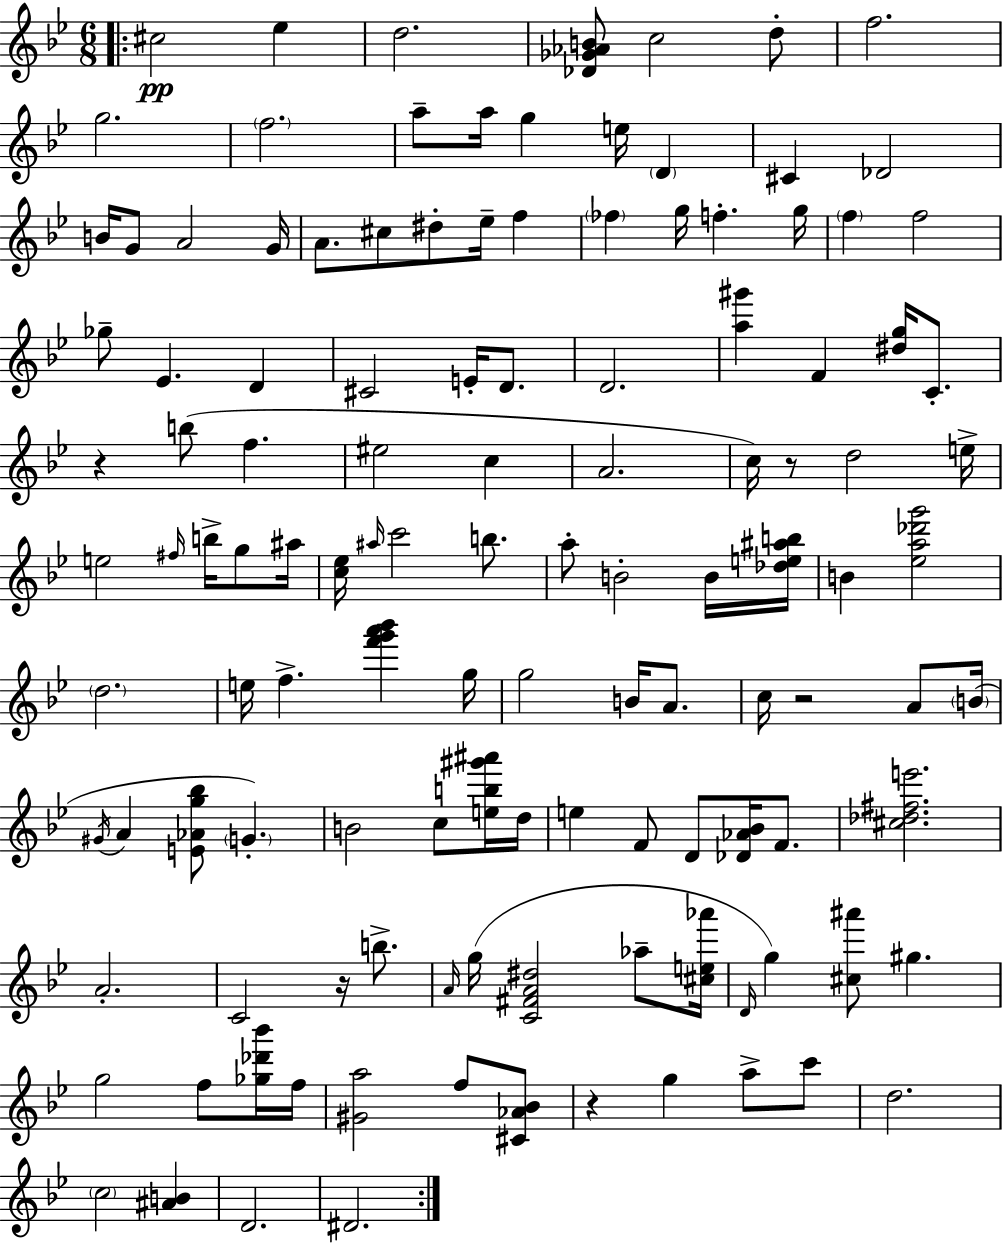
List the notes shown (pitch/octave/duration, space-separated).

C#5/h Eb5/q D5/h. [Db4,Gb4,Ab4,B4]/e C5/h D5/e F5/h. G5/h. F5/h. A5/e A5/s G5/q E5/s D4/q C#4/q Db4/h B4/s G4/e A4/h G4/s A4/e. C#5/e D#5/e Eb5/s F5/q Fb5/q G5/s F5/q. G5/s F5/q F5/h Gb5/e Eb4/q. D4/q C#4/h E4/s D4/e. D4/h. [A5,G#6]/q F4/q [D#5,G5]/s C4/e. R/q B5/e F5/q. E#5/h C5/q A4/h. C5/s R/e D5/h E5/s E5/h {F#5/s} B5/s G5/e A#5/s [C5,Eb5]/s {A#5/s} C6/h B5/e. A5/e B4/h B4/s [Db5,E5,A#5,B5]/s B4/q [Eb5,A5,Db6,G6]/h D5/h. E5/s F5/q. [F6,G6,A6,Bb6]/q G5/s G5/h B4/s A4/e. C5/s R/h A4/e B4/s {G#4/s} A4/q [E4,Ab4,G5,Bb5]/e G4/q. B4/h C5/e [E5,B5,G#6,A#6]/s D5/s E5/q F4/e D4/e [Db4,Ab4,Bb4]/s F4/e. [C#5,Db5,F#5,E6]/h. A4/h. C4/h R/s B5/e. {A4/s} G5/s [C4,F#4,A4,D#5]/h Ab5/e [C#5,E5,Ab6]/s {D4/s} G5/q [C#5,A#6]/e G#5/q. G5/h F5/e [Gb5,Db6,Bb6]/s F5/s [G#4,A5]/h F5/e [C#4,Ab4,Bb4]/e R/q G5/q A5/e C6/e D5/h. C5/h [A#4,B4]/q D4/h. D#4/h.